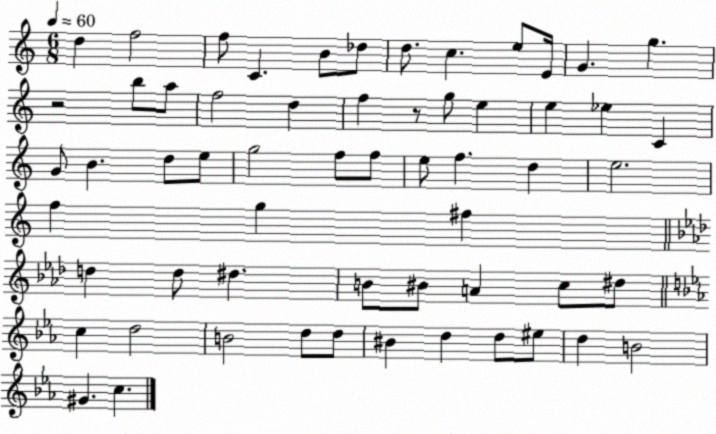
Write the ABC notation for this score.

X:1
T:
M:6/8
L:1/8
Q:1/4=60
K:C
d2 f4 | f C3 B _d | d3/2 c3 e E/2 | G3 g3 |
z4 b a | f4 d2 | f2 z g e2 | e2 _e2 C2 |
G B3 d e | g4 f f | e f3 d2 | e6 |
f2 g2 ^f2 ||
K:Fm
=d2 =d ^d3 | =B ^B =A2 c ^d ||
K:Eb
c2 d4 | =B4 d d | ^B2 d2 d ^e | d2 =B4 |
^G3 c3 |]